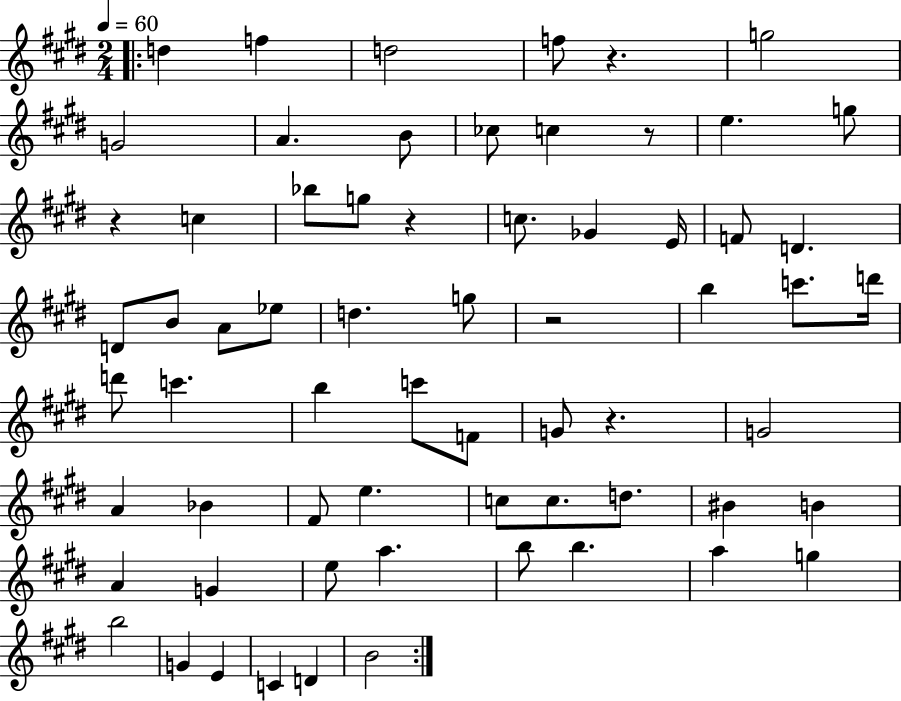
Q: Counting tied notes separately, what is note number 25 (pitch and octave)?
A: D5